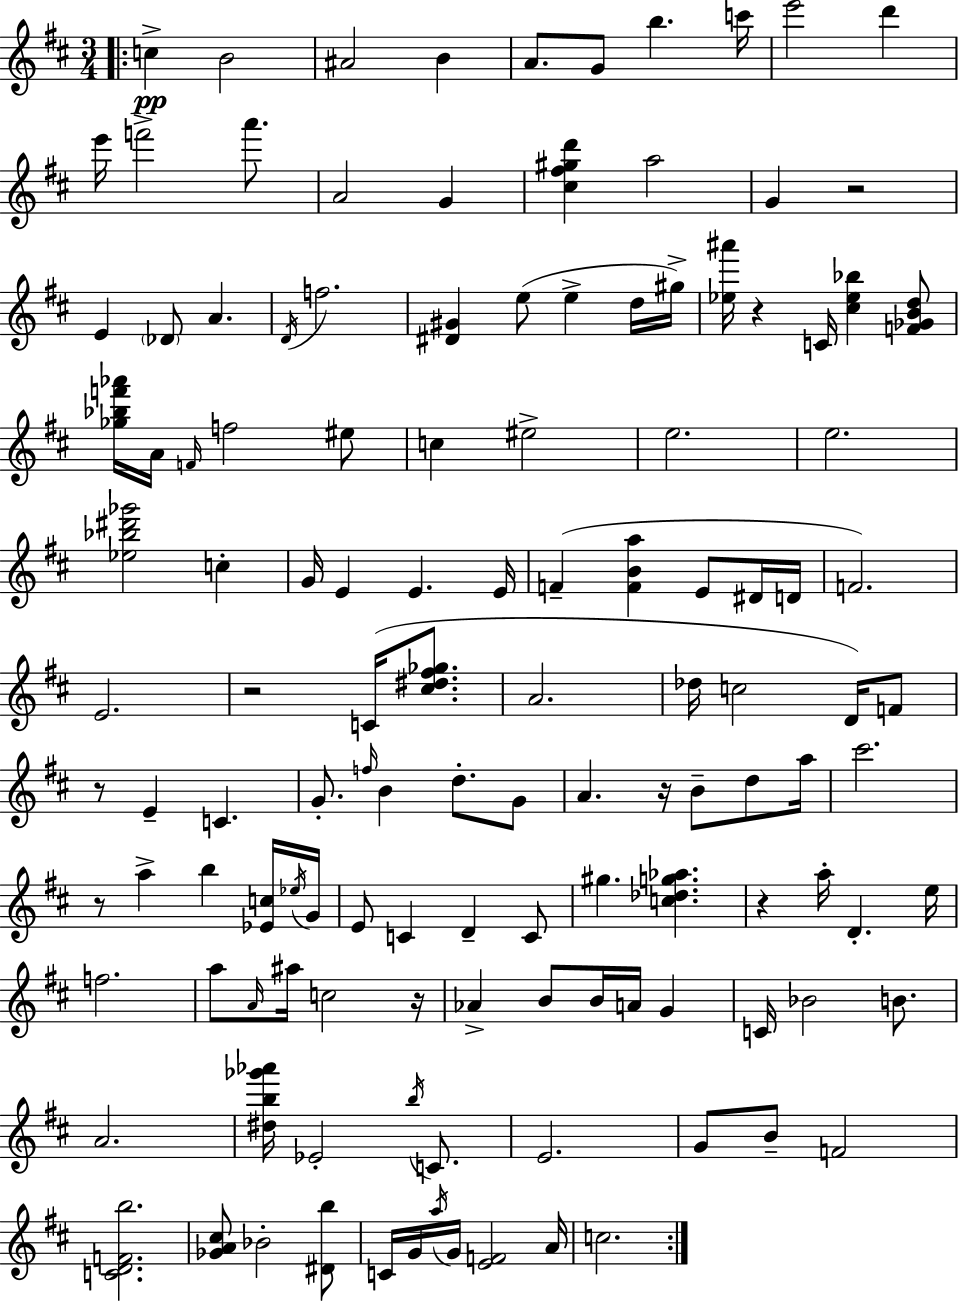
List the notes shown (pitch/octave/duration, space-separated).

C5/q B4/h A#4/h B4/q A4/e. G4/e B5/q. C6/s E6/h D6/q E6/s F6/h A6/e. A4/h G4/q [C#5,F#5,G#5,D6]/q A5/h G4/q R/h E4/q Db4/e A4/q. {D4/s} F5/h. [D#4,G#4]/q E5/e E5/q D5/s G#5/s [Eb5,A#6]/s R/q C4/s [C#5,Eb5,Bb5]/q [F4,Gb4,B4,D5]/e [Gb5,Bb5,F6,Ab6]/s A4/s {F4/s} F5/h E#5/e C5/q E#5/h E5/h. E5/h. [Eb5,Bb5,D#6,Gb6]/h C5/q G4/s E4/q E4/q. E4/s F4/q [F4,B4,A5]/q E4/e D#4/s D4/s F4/h. E4/h. R/h C4/s [C#5,D#5,F#5,Gb5]/e. A4/h. Db5/s C5/h D4/s F4/e R/e E4/q C4/q. G4/e. {F5/s} B4/q D5/e. G4/e A4/q. R/s B4/e D5/e A5/s C#6/h. R/e A5/q B5/q [Eb4,C5]/s {Eb5/s} G4/s E4/e C4/q D4/q C4/e G#5/q. [C5,Db5,G5,Ab5]/q. R/q A5/s D4/q. E5/s F5/h. A5/e {A4/s} A#5/s C5/h R/s Ab4/q B4/e B4/s A4/s G4/q C4/s Bb4/h B4/e. A4/h. [D#5,B5,Gb6,Ab6]/s Eb4/h {B5/s} C4/e. E4/h. G4/e B4/e F4/h [C4,D4,F4,B5]/h. [Gb4,A4,C#5]/e Bb4/h [D#4,B5]/e C4/s G4/s {A5/s} G4/s [E4,F4]/h A4/s C5/h.